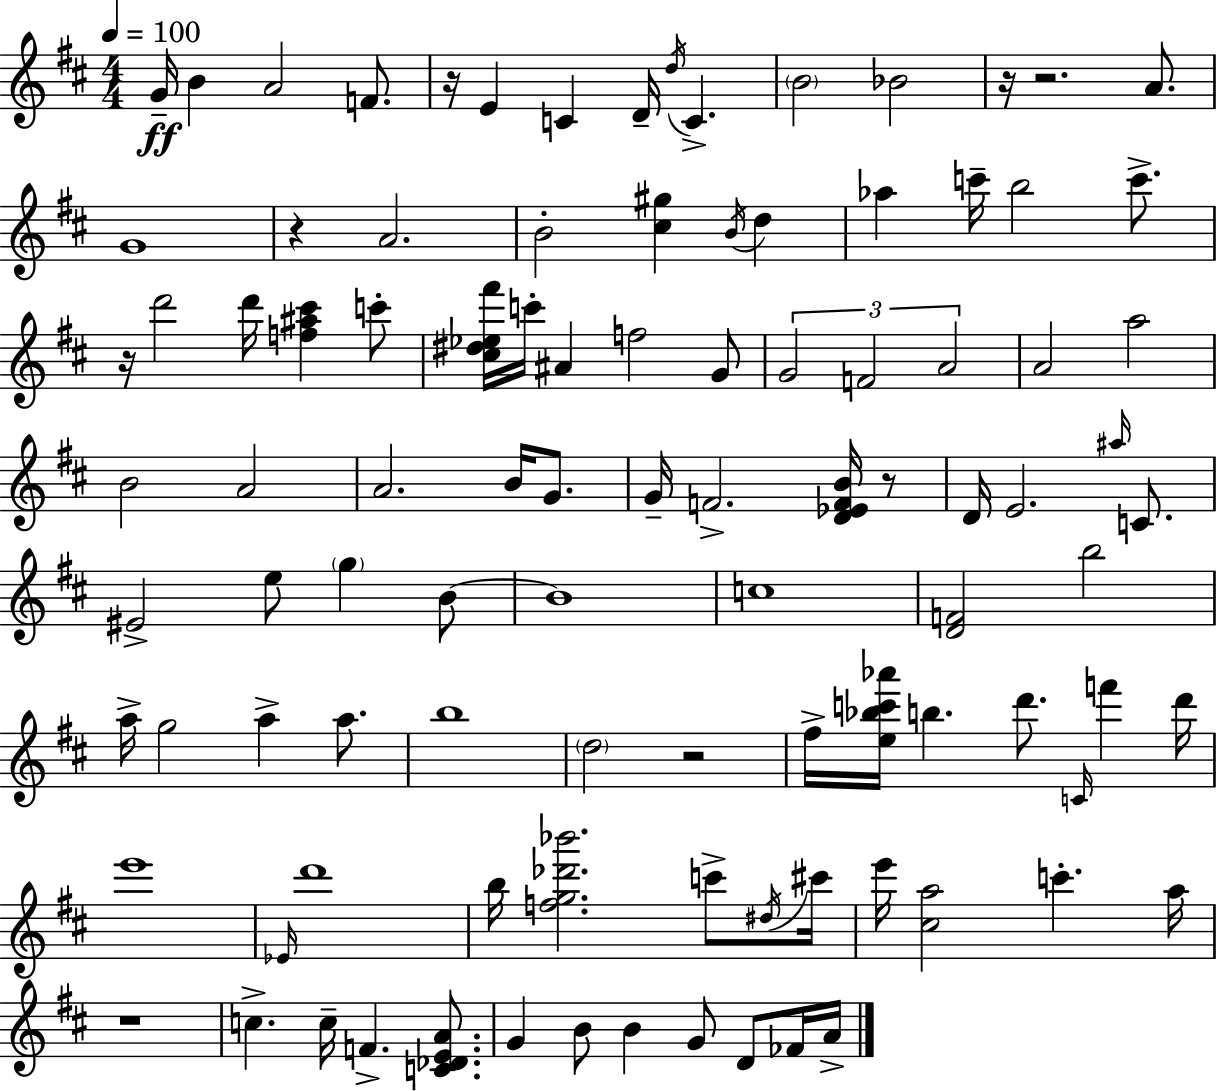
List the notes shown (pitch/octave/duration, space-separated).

G4/s B4/q A4/h F4/e. R/s E4/q C4/q D4/s {D5/s} C4/q. B4/h Bb4/h R/s R/h. A4/e. G4/w R/q A4/h. B4/h [C#5,G#5]/q {B4/s} D5/q Ab5/q C6/s B5/h C6/e. R/s D6/h D6/s [F5,A#5,C#6]/q C6/e [C#5,D#5,Eb5,F#6]/s C6/s A#4/q F5/h G4/e 3(G4/h F4/h A4/h) A4/h A5/h B4/h A4/h A4/h. B4/s G4/e. G4/s F4/h. [D4,Eb4,F4,B4]/s R/e D4/s E4/h. {A#5/s} C4/e. E#4/h E5/e G5/q B4/e B4/w C5/w [D4,F4]/h B5/h A5/s G5/h A5/q A5/e. B5/w D5/h R/h F#5/s [E5,Bb5,C6,Ab6]/s B5/q. D6/e. {C4/s} F6/q D6/s E6/w {Eb4/s} D6/w B5/s [F5,G5,Db6,Bb6]/h. C6/e {D#5/s} C#6/s E6/s [C#5,A5]/h C6/q. A5/s R/w C5/q. C5/s F4/q. [C4,Db4,E4,A4]/e. G4/q B4/e B4/q G4/e D4/e Fb4/s A4/s